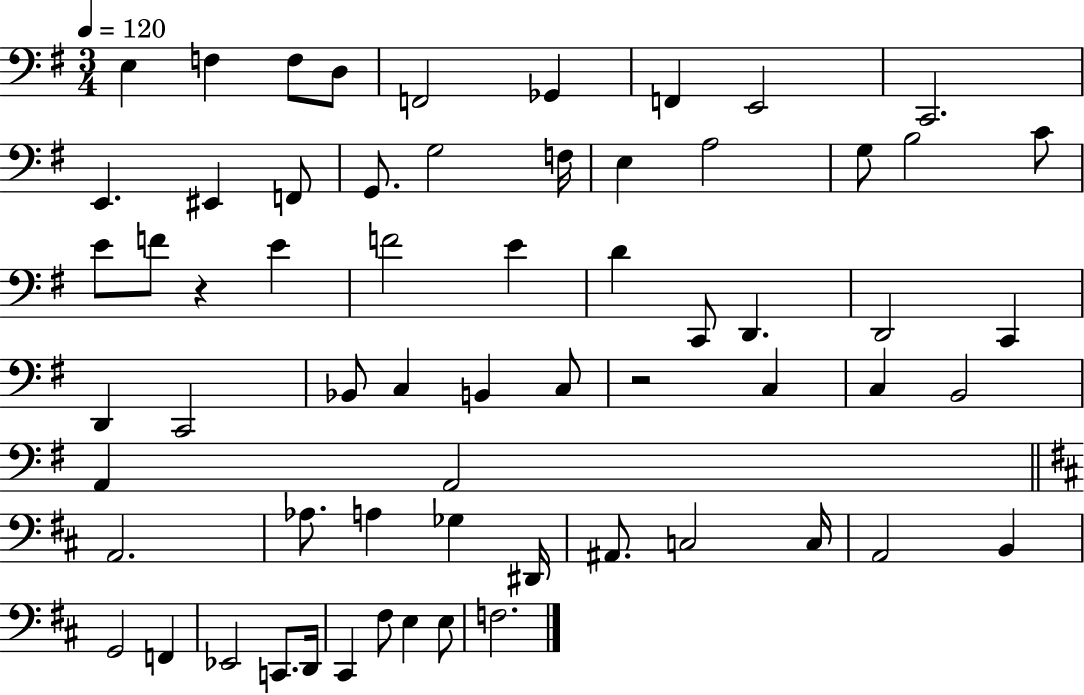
E3/q F3/q F3/e D3/e F2/h Gb2/q F2/q E2/h C2/h. E2/q. E#2/q F2/e G2/e. G3/h F3/s E3/q A3/h G3/e B3/h C4/e E4/e F4/e R/q E4/q F4/h E4/q D4/q C2/e D2/q. D2/h C2/q D2/q C2/h Bb2/e C3/q B2/q C3/e R/h C3/q C3/q B2/h A2/q A2/h A2/h. Ab3/e. A3/q Gb3/q D#2/s A#2/e. C3/h C3/s A2/h B2/q G2/h F2/q Eb2/h C2/e. D2/s C#2/q F#3/e E3/q E3/e F3/h.